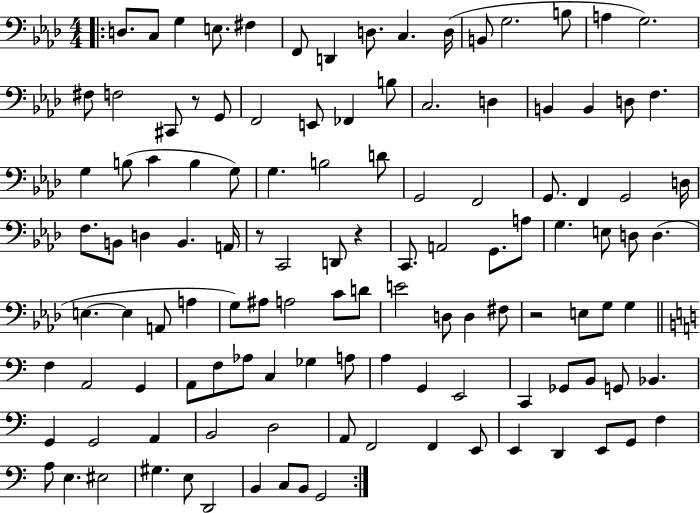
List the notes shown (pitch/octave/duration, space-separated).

D3/e. C3/e G3/q E3/e. F#3/q F2/e D2/q D3/e. C3/q. D3/s B2/e G3/h. B3/e A3/q G3/h. F#3/e F3/h C#2/e R/e G2/e F2/h E2/e Fb2/q B3/e C3/h. D3/q B2/q B2/q D3/e F3/q. G3/q B3/e C4/q B3/q G3/e G3/q. B3/h D4/e G2/h F2/h G2/e. F2/q G2/h D3/s F3/e. B2/e D3/q B2/q. A2/s R/e C2/h D2/e R/q C2/e. A2/h G2/e. A3/e G3/q. E3/e D3/e D3/q. E3/q. E3/q A2/e A3/q G3/e A#3/e A3/h C4/e D4/e E4/h D3/e D3/q F#3/e R/h E3/e G3/e G3/q F3/q A2/h G2/q A2/e F3/e Ab3/e C3/q Gb3/q A3/e A3/q G2/q E2/h C2/q Gb2/e B2/e G2/e Bb2/q. G2/q G2/h A2/q B2/h D3/h A2/e F2/h F2/q E2/e E2/q D2/q E2/e G2/e F3/q A3/e E3/q. E#3/h G#3/q. E3/e D2/h B2/q C3/e B2/e G2/h